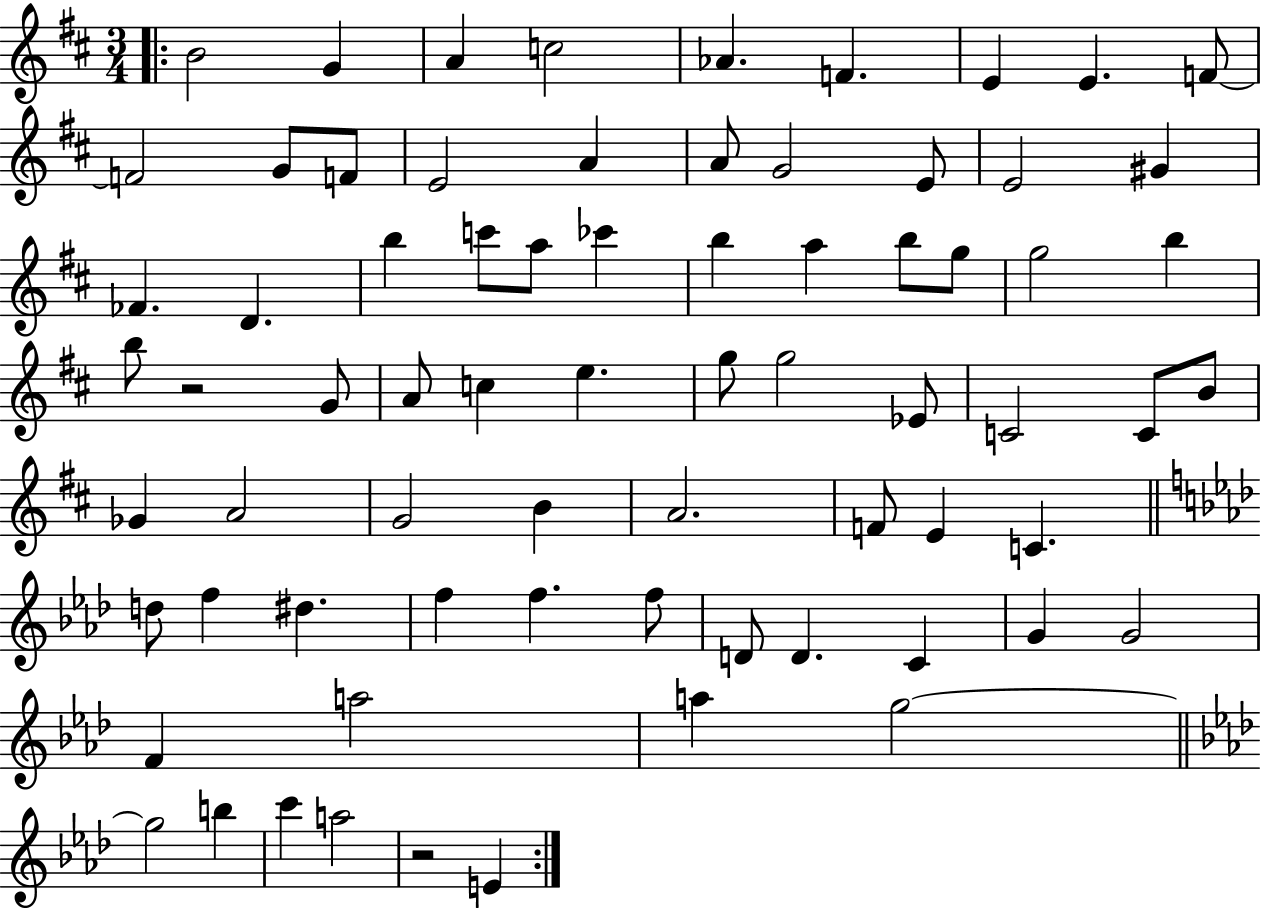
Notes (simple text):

B4/h G4/q A4/q C5/h Ab4/q. F4/q. E4/q E4/q. F4/e F4/h G4/e F4/e E4/h A4/q A4/e G4/h E4/e E4/h G#4/q Fb4/q. D4/q. B5/q C6/e A5/e Cb6/q B5/q A5/q B5/e G5/e G5/h B5/q B5/e R/h G4/e A4/e C5/q E5/q. G5/e G5/h Eb4/e C4/h C4/e B4/e Gb4/q A4/h G4/h B4/q A4/h. F4/e E4/q C4/q. D5/e F5/q D#5/q. F5/q F5/q. F5/e D4/e D4/q. C4/q G4/q G4/h F4/q A5/h A5/q G5/h G5/h B5/q C6/q A5/h R/h E4/q